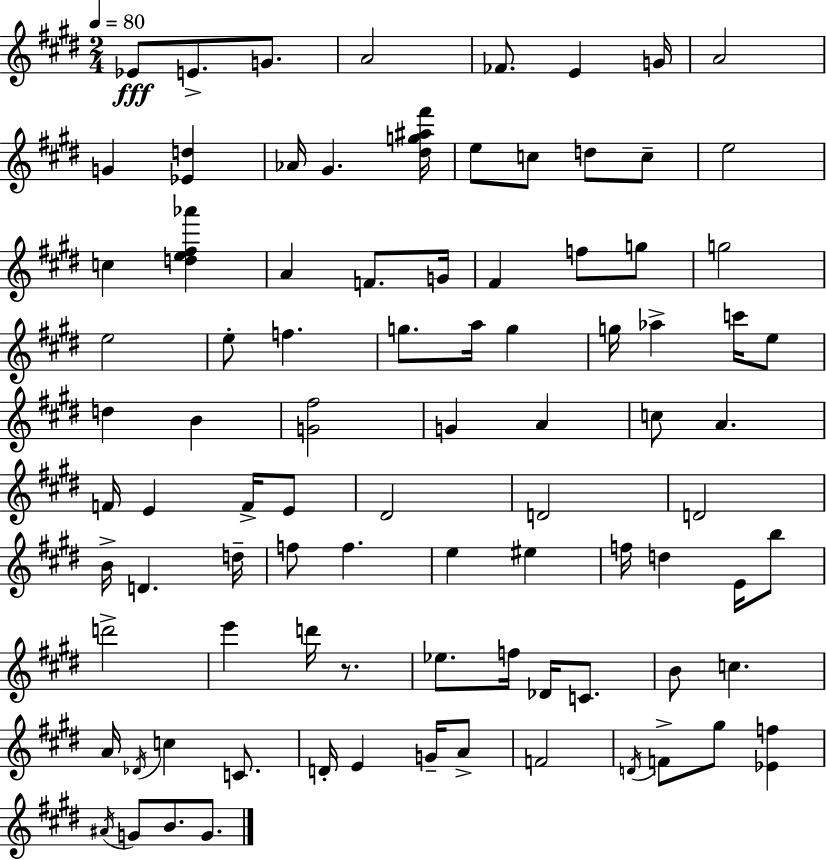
Eb4/e E4/e. G4/e. A4/h Fb4/e. E4/q G4/s A4/h G4/q [Eb4,D5]/q Ab4/s G#4/q. [D#5,G5,A#5,F#6]/s E5/e C5/e D5/e C5/e E5/h C5/q [D5,E5,F#5,Ab6]/q A4/q F4/e. G4/s F#4/q F5/e G5/e G5/h E5/h E5/e F5/q. G5/e. A5/s G5/q G5/s Ab5/q C6/s E5/e D5/q B4/q [G4,F#5]/h G4/q A4/q C5/e A4/q. F4/s E4/q F4/s E4/e D#4/h D4/h D4/h B4/s D4/q. D5/s F5/e F5/q. E5/q E#5/q F5/s D5/q E4/s B5/e D6/h E6/q D6/s R/e. Eb5/e. F5/s Db4/s C4/e. B4/e C5/q. A4/s {Db4/s} C5/q C4/e. D4/s E4/q G4/s A4/e F4/h {D4/s} F4/e G#5/e [Eb4,F5]/q {A#4/s} G4/e B4/e. G4/e.